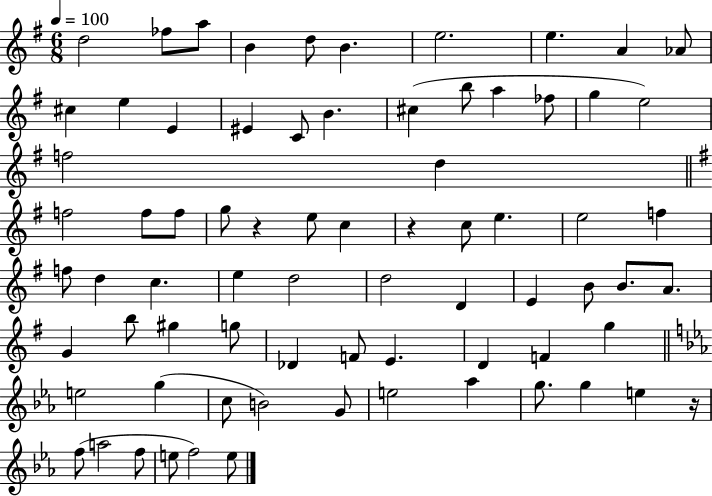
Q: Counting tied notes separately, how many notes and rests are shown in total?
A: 74